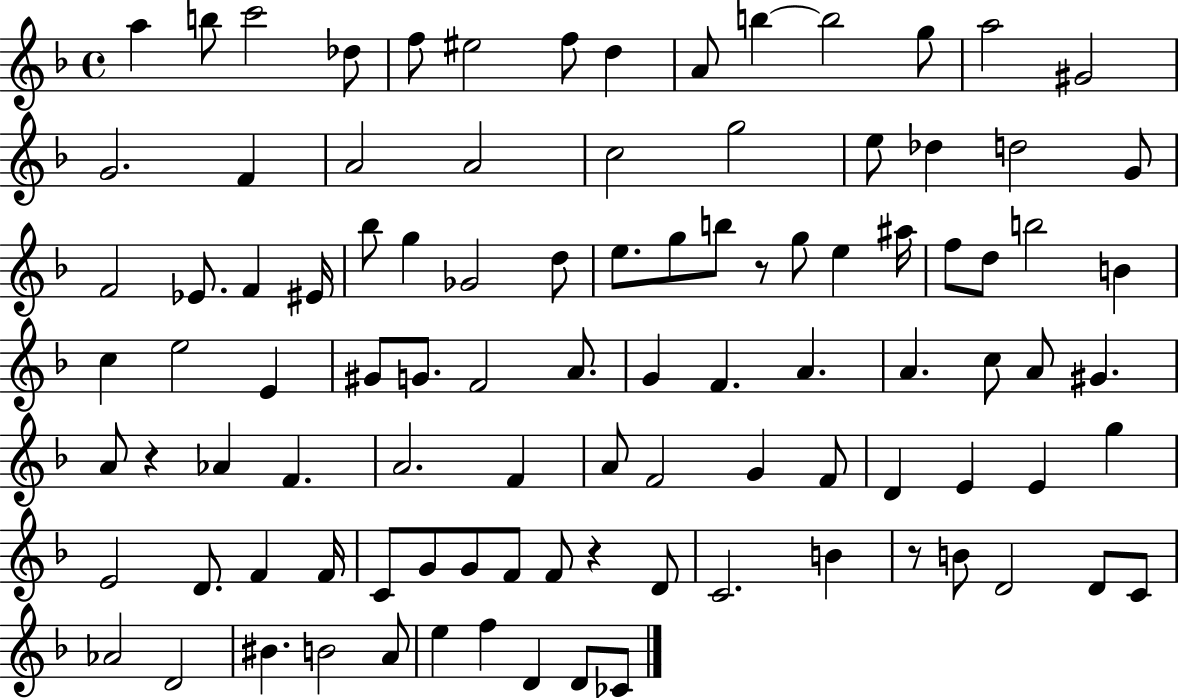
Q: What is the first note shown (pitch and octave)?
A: A5